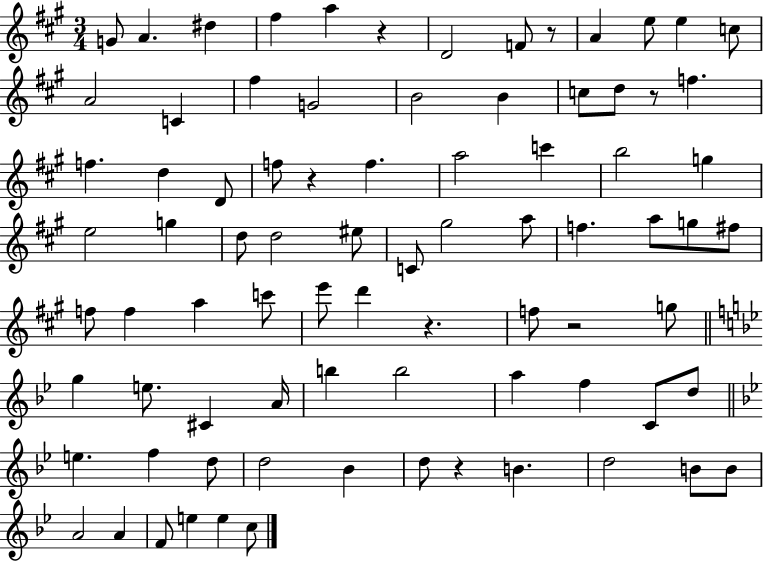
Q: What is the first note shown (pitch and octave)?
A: G4